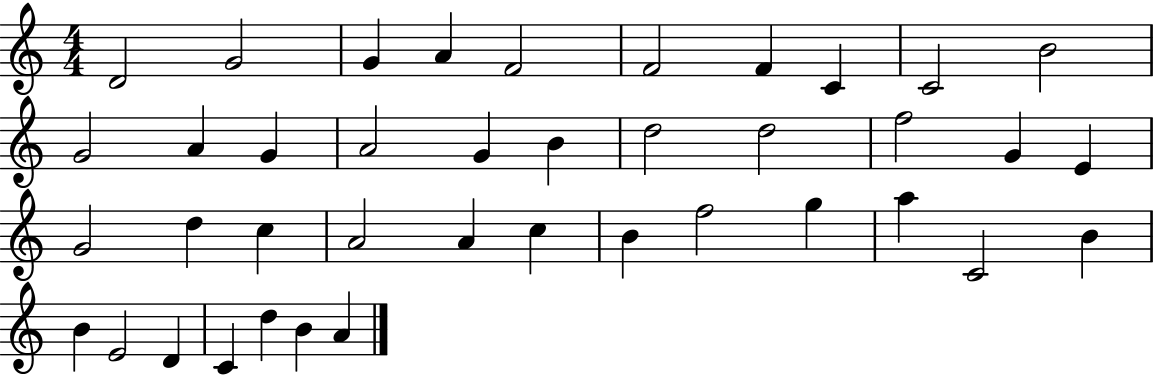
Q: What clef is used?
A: treble